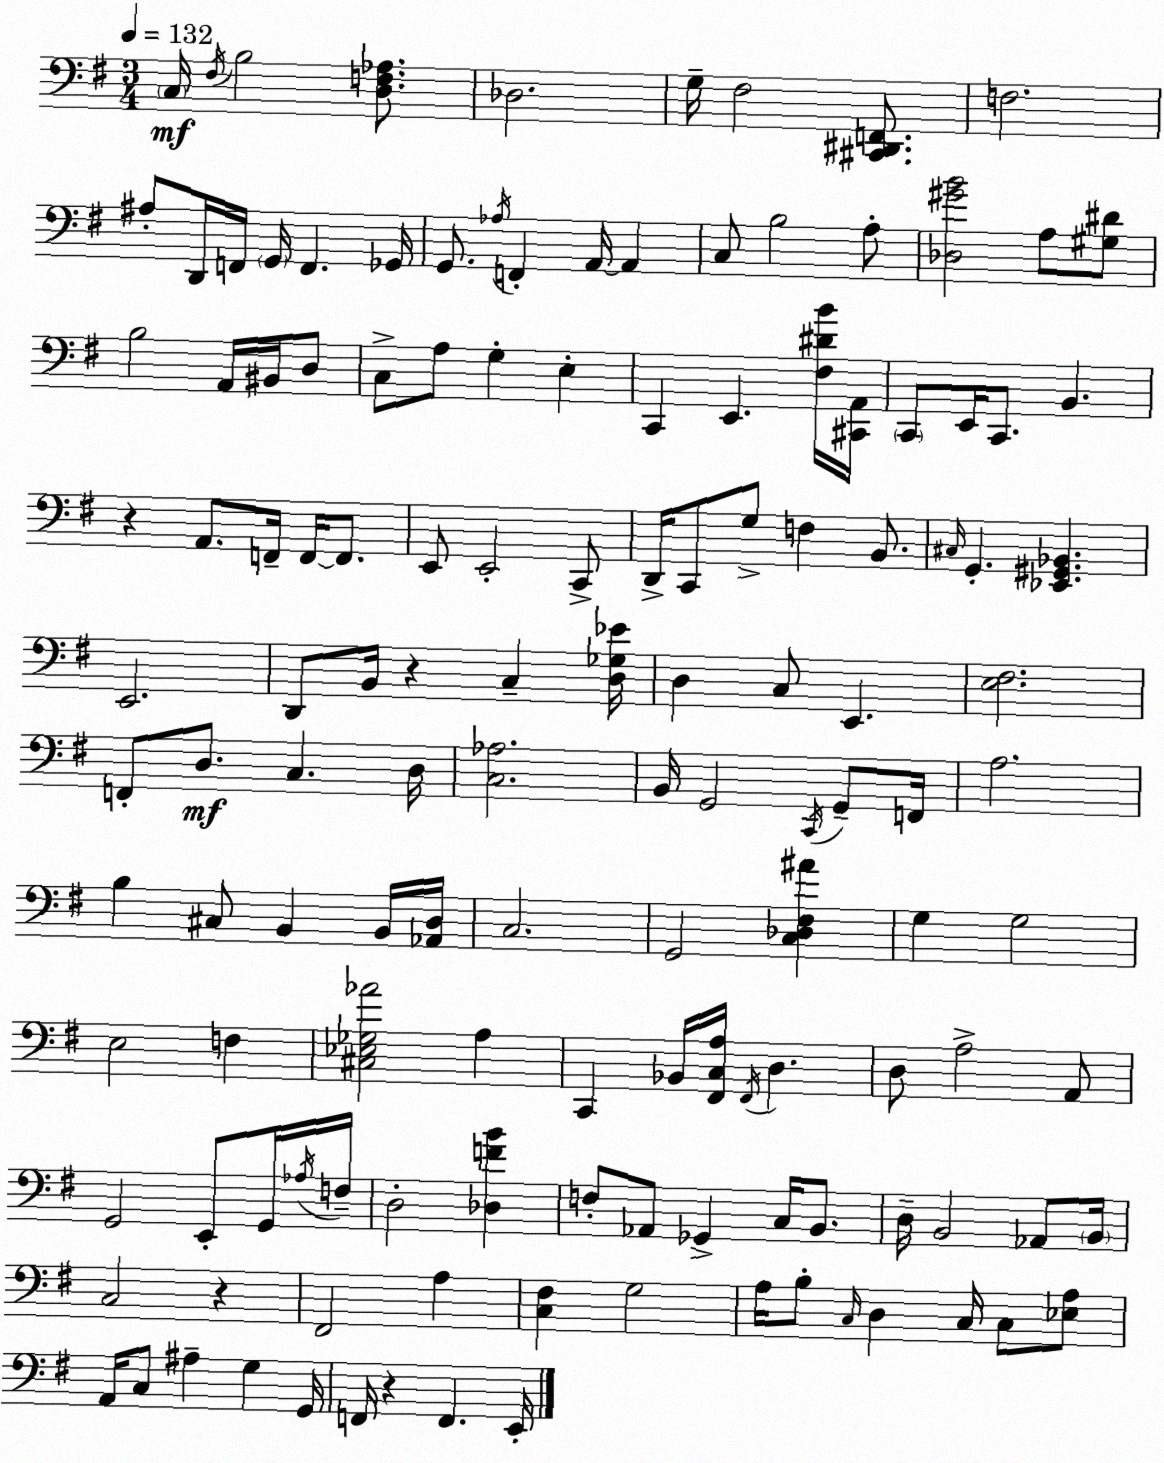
X:1
T:
M:3/4
L:1/8
Q:1/4=132
K:G clef=bass
!mf!C,/2 {/F,/2} B,4 [D,=F,_A,]3/2 | _D,6 | !tenuto!G,/2 F,4 [^C,,^D,,=F,,]3/2 | =F,6 |
.^A, D,,/2 =F,,/2 G,,/2 =F,,3 _G,,/2 | G,,3/2 {/_A,/2} .=F,,2 =A,,/2- =A,,2 | C, B,4 .A, | [_D,^GB]4 A, [^G,^D] |
B,4 A,,/2 ^B,,/2 D, | !accent!C, A, .G,2 .E,2 | C,,2 E,,3 [F,^DB]/2 [^C,,A,,]/2 | C,, E,,/2 C,,3/2 B,,3 |
z2 A,,3/2 !tenuto!=F,,/2 =F,,/2- =F,,3/2 | E,, .E,,4 !accent!C,, | !accent!D,,/2 C,, !accent!G, =F,2 B,,3/2 | {^C,/2} .G,,3 [_E,,^G,,_B,,]3 |
E,,6 | D,, B,,/2 z2 !tenuto!C,2 [D,_G,_E]/2 | D,2 C, E,,3 | [E,F,]6 |
.=F,, !mf!D,3/2 C,3 D,/2 | [C,_A,]6 | B,,/2 G,,4 {/C,,/2} !tenuto!G,, =F,,/2 | A,6 |
B,2 ^C, B,,2 B,,/2 [_A,,D,]/2 | C,6 | G,,4 [C,_D,F,^A]2 | G,2 G,4 |
E,4 =F,2 | [^C,_E,_G,_A]4 =A,2 | C,,2 _B,,/2 [F,,C,A,]/2 {/F,,/2} D,3 | D, !accent!A,4 A,, |
G,,4 .E,, G,,/2 {/_A,/2} !tenuto!=F,/2 | .D,4 [_D,=FB]2 | .=F, _A,, !accent!_G,,2 C,/2 B,,3/2 | !tenuto!D,/2 B,,4 _A,, B,,/2 |
C,4 z2 | F,,4 A,2 | [C,F,]2 G,4 | A,/2 .B, {C,/2} D,2 C,/2 C, [_E,A,] |
A,,/2 C, !tenuto!^A,2 G,2 G,,/2 | =F,,/2 z2 =F,,3 .E,,/2 |]